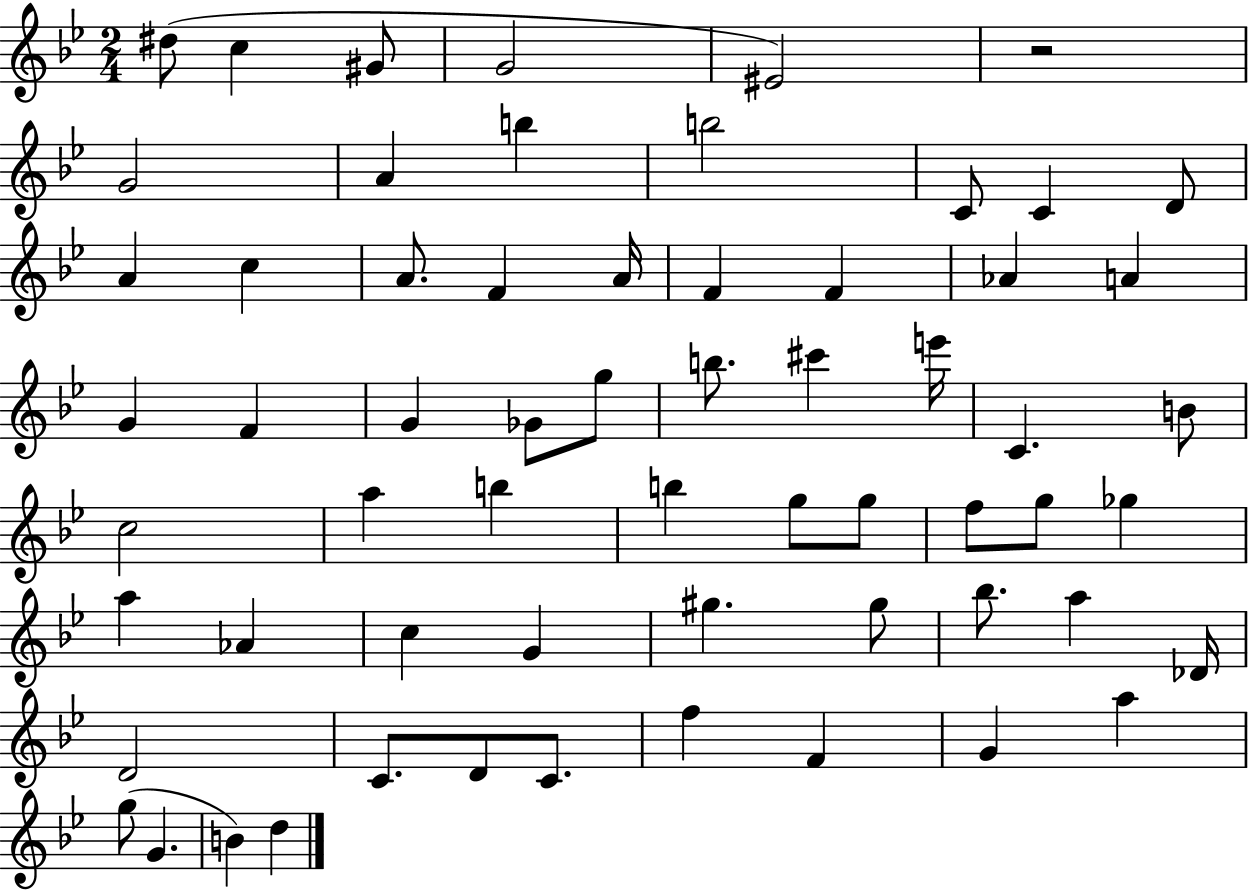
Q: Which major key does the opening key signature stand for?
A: Bb major